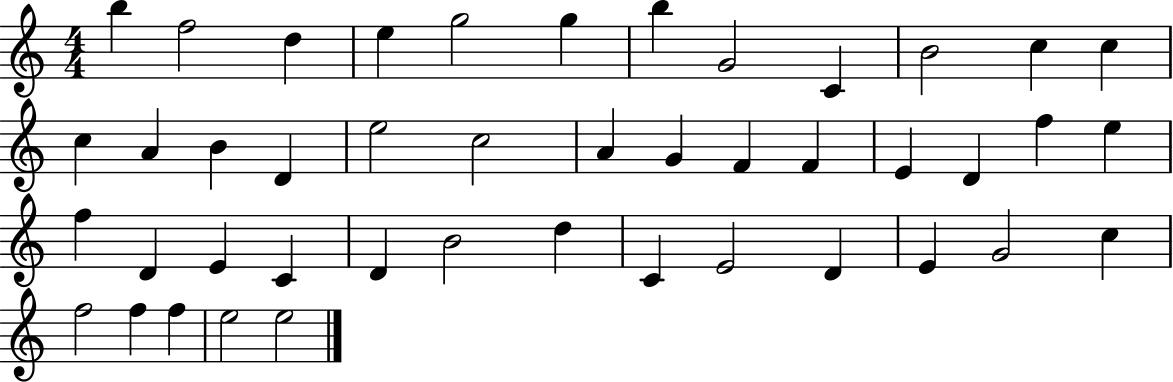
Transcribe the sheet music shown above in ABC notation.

X:1
T:
M:4/4
L:1/8
K:C
b2 f4 d2 | e2 g4 g2 | b2 G4 C2 | B4 c2 c2 |
c2 A2 B2 D2 | e4 c4 | A2 G2 F2 F2 | E2 D2 f2 e2 |
f2 D2 E2 C2 | D2 B4 d2 | C2 E4 D2 | E2 G4 c2 |
f4 f2 f2 | e4 e4 |]